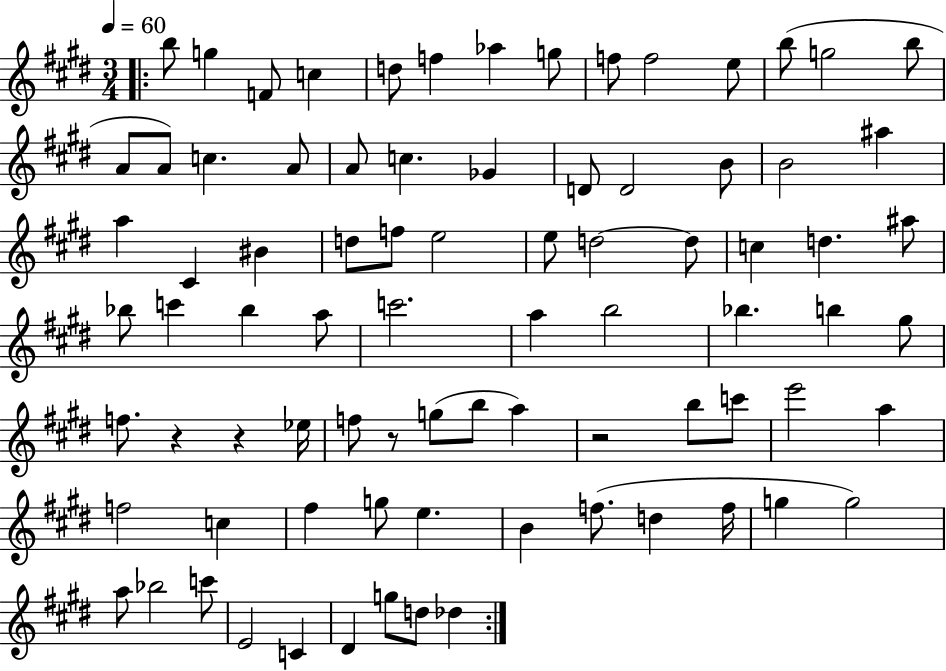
B5/e G5/q F4/e C5/q D5/e F5/q Ab5/q G5/e F5/e F5/h E5/e B5/e G5/h B5/e A4/e A4/e C5/q. A4/e A4/e C5/q. Gb4/q D4/e D4/h B4/e B4/h A#5/q A5/q C#4/q B#4/q D5/e F5/e E5/h E5/e D5/h D5/e C5/q D5/q. A#5/e Bb5/e C6/q Bb5/q A5/e C6/h. A5/q B5/h Bb5/q. B5/q G#5/e F5/e. R/q R/q Eb5/s F5/e R/e G5/e B5/e A5/q R/h B5/e C6/e E6/h A5/q F5/h C5/q F#5/q G5/e E5/q. B4/q F5/e. D5/q F5/s G5/q G5/h A5/e Bb5/h C6/e E4/h C4/q D#4/q G5/e D5/e Db5/q